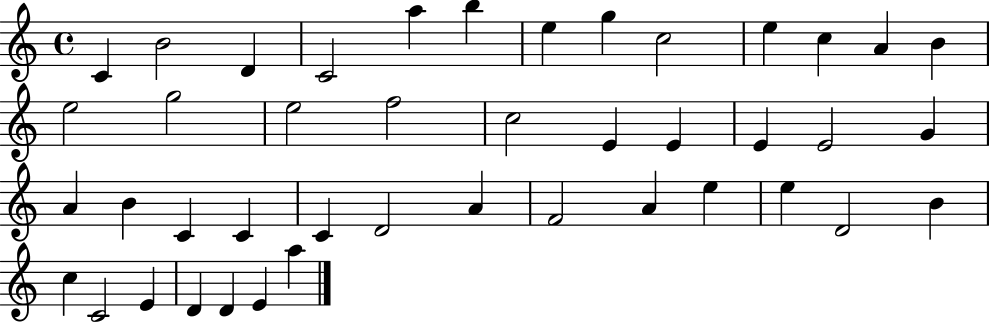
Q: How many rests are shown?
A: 0